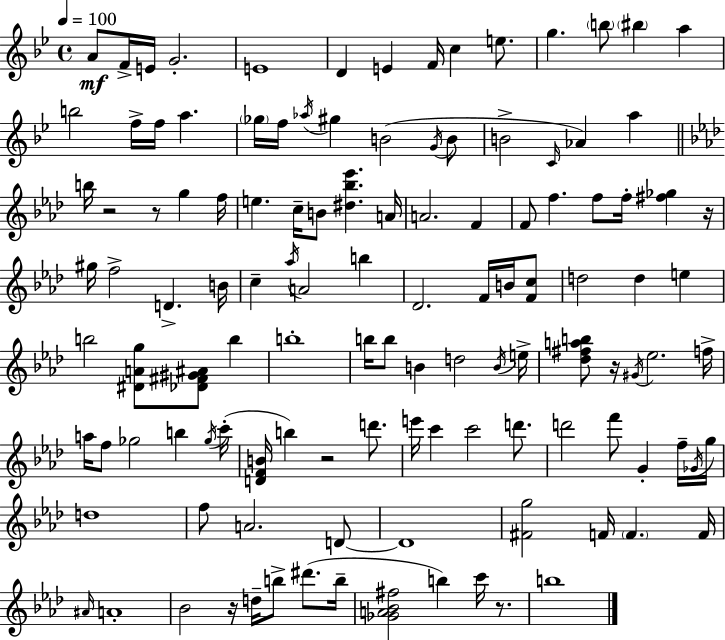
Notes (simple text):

A4/e F4/s E4/s G4/h. E4/w D4/q E4/q F4/s C5/q E5/e. G5/q. B5/e B#5/q A5/q B5/h F5/s F5/s A5/q. Gb5/s F5/s {Ab5/s} G#5/q B4/h {G4/s} B4/e B4/h {C4/s} Ab4/q A5/q B5/s R/h R/e G5/q F5/s E5/q. C5/s B4/e [D#5,Bb5,Eb6]/q. A4/s A4/h. F4/q F4/e F5/q. F5/e F5/s [F#5,Gb5]/q R/s G#5/s F5/h D4/q. B4/s C5/q {Ab5/s} A4/h B5/q Db4/h. F4/s B4/s [F4,C5]/e D5/h D5/q E5/q B5/h [D#4,A4,G5]/e [Db4,F#4,G#4,A#4]/e B5/q B5/w B5/s B5/e B4/q D5/h {B4/s} E5/s [Db5,F#5,A5,B5]/e R/s {G#4/s} Eb5/h. F5/s A5/s F5/e Gb5/h B5/q {Gb5/s} C6/s [D4,F4,B4]/s B5/q R/h D6/e. E6/s C6/q C6/h D6/e. D6/h F6/e G4/q F5/s {Gb4/s} G5/s D5/w F5/e A4/h. D4/e D4/w [F#4,G5]/h F4/s F4/q. F4/s {A#4/s} A4/w Bb4/h R/s D5/s B5/e D#6/e. B5/s [Gb4,A4,Bb4,F#5]/h B5/q C6/s R/e. B5/w